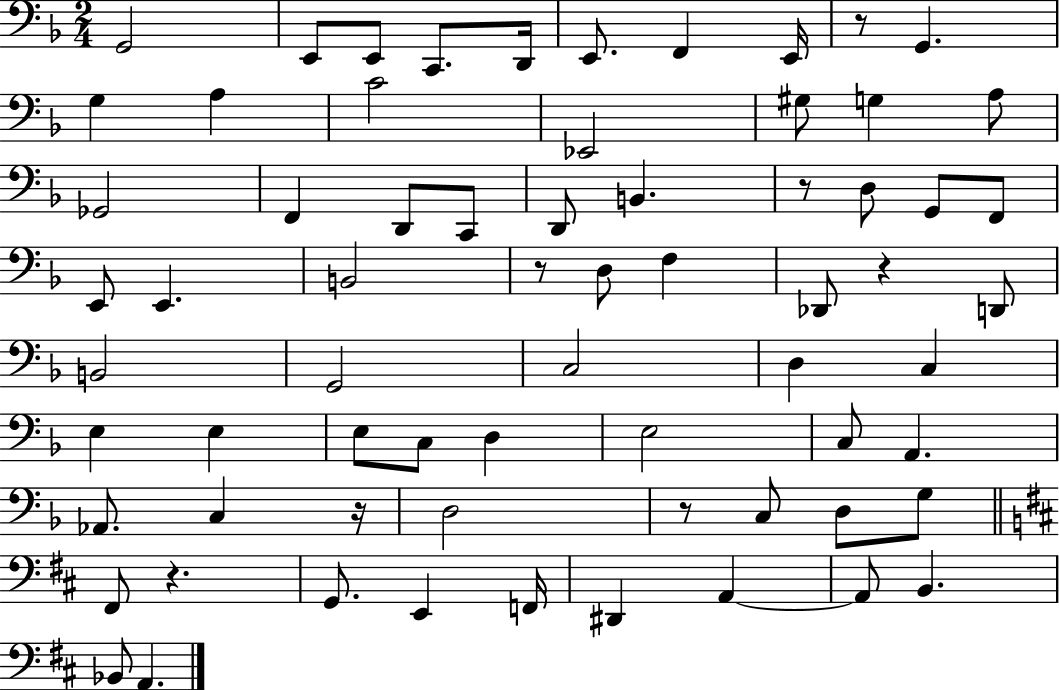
{
  \clef bass
  \numericTimeSignature
  \time 2/4
  \key f \major
  g,2 | e,8 e,8 c,8. d,16 | e,8. f,4 e,16 | r8 g,4. | \break g4 a4 | c'2 | ees,2 | gis8 g4 a8 | \break ges,2 | f,4 d,8 c,8 | d,8 b,4. | r8 d8 g,8 f,8 | \break e,8 e,4. | b,2 | r8 d8 f4 | des,8 r4 d,8 | \break b,2 | g,2 | c2 | d4 c4 | \break e4 e4 | e8 c8 d4 | e2 | c8 a,4. | \break aes,8. c4 r16 | d2 | r8 c8 d8 g8 | \bar "||" \break \key b \minor fis,8 r4. | g,8. e,4 f,16 | dis,4 a,4~ | a,8 b,4. | \break bes,8 a,4. | \bar "|."
}